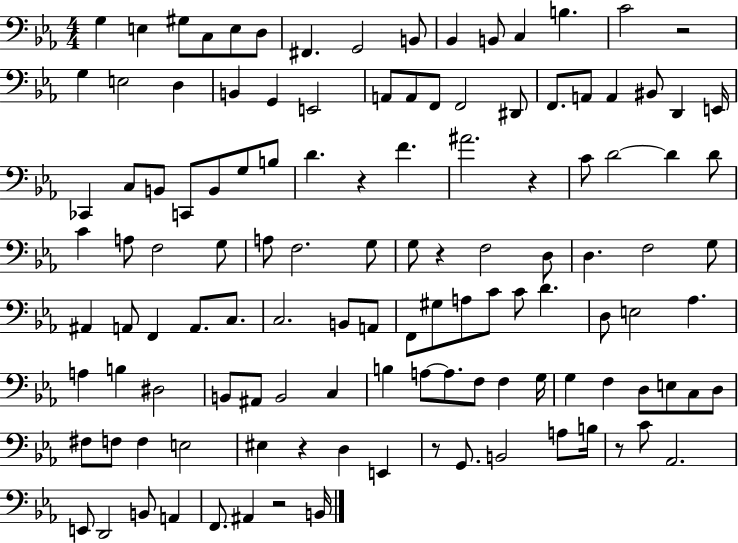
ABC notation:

X:1
T:
M:4/4
L:1/8
K:Eb clef=bass
G,2 =E,2 ^G, C, =E, D, | ^F,,3 G,,4 =B,, | B,,2 =B,, C,2 =B,3 | C4 z4 |
G,2 =E,4 D,2 | =B,,2 G,,2 =E,,4 | =A,, =A,, F,, F,,4 ^D,, | F,,3/2 =A,, =A,,2 ^B,, D,,2 =E,,/2 |
_C,,2 =C, =B,, =C,, =B,, G, =B, | D3 z2 F3 | ^A6 z2 | C D4- D2 D |
C2 =A, F,4 G, | =A, F,6 G, | G, z2 F,4 D, | D,3 F,4 G, |
^A,,2 =A,, F,,2 =A,,3/2 C,3/2 | C,6 =B,, =A,, | F,, ^G, =A, C C D3 | D, =E,4 A,3 |
=A,2 =B,2 ^D,4 | =B,, ^A,, =B,,4 C,2 | =B,2 =A,- =A,3/2 F, F,2 G,/2 | G,2 F,2 D, =E, C, D, |
^F, =F, =F,2 =E,4 | ^E,2 z2 D,2 =E,,2 | z G,,3/2 =B,,4 =A, =B,/2 | z C A,,6 |
=E,, D,,4 =B,, =A,,2 | F,,3/2 ^A,,2 z4 =B,,/2 |]